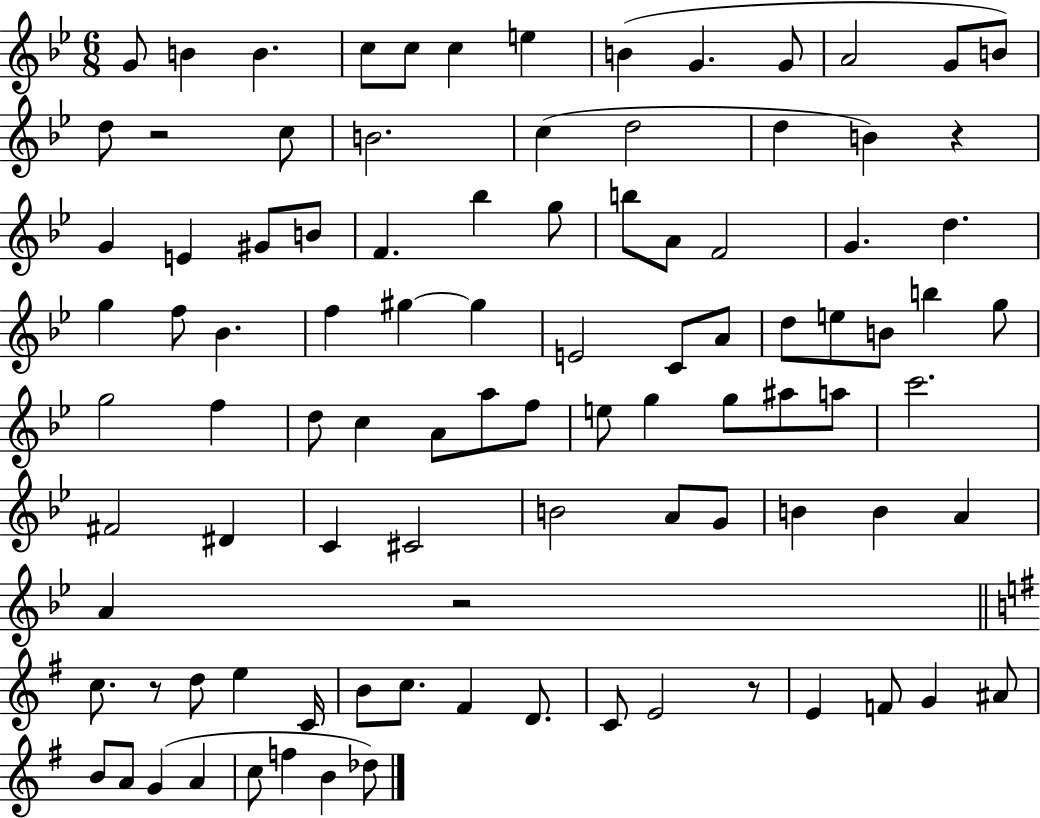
G4/e B4/q B4/q. C5/e C5/e C5/q E5/q B4/q G4/q. G4/e A4/h G4/e B4/e D5/e R/h C5/e B4/h. C5/q D5/h D5/q B4/q R/q G4/q E4/q G#4/e B4/e F4/q. Bb5/q G5/e B5/e A4/e F4/h G4/q. D5/q. G5/q F5/e Bb4/q. F5/q G#5/q G#5/q E4/h C4/e A4/e D5/e E5/e B4/e B5/q G5/e G5/h F5/q D5/e C5/q A4/e A5/e F5/e E5/e G5/q G5/e A#5/e A5/e C6/h. F#4/h D#4/q C4/q C#4/h B4/h A4/e G4/e B4/q B4/q A4/q A4/q R/h C5/e. R/e D5/e E5/q C4/s B4/e C5/e. F#4/q D4/e. C4/e E4/h R/e E4/q F4/e G4/q A#4/e B4/e A4/e G4/q A4/q C5/e F5/q B4/q Db5/e